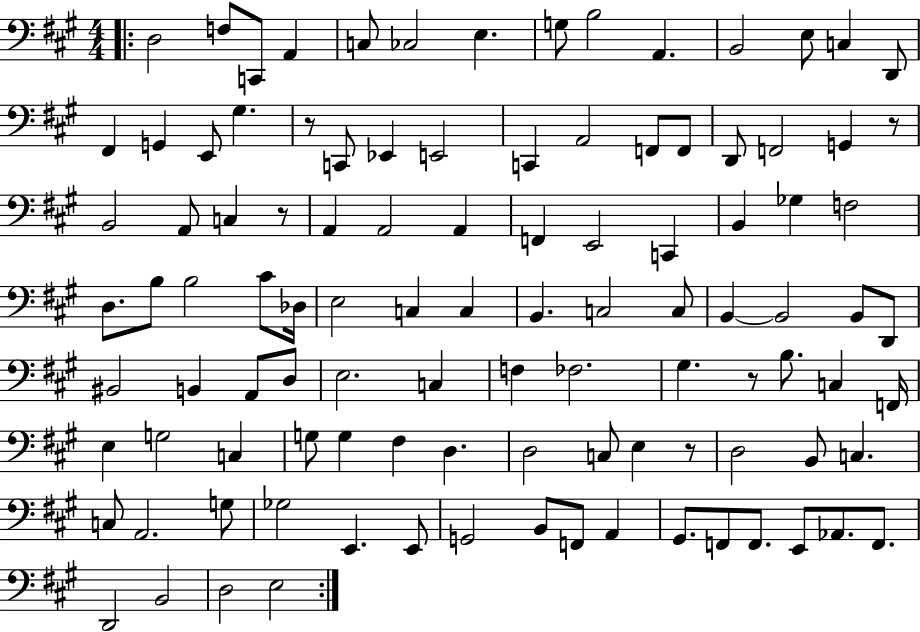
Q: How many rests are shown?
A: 5